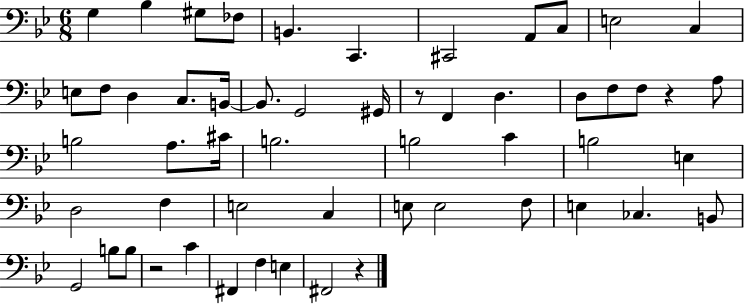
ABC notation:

X:1
T:
M:6/8
L:1/8
K:Bb clef=bass
G,2 B,2 ^G, _F, | =B,,3 C,,3 | ^C,,4 A,, =C, | =E,4 C,2 |
=E, F, D,2 C,3/2 =B,,/2- | =B,,3/2 G,,4 ^G,,/2 | z F,,2 D,3 | D, F, F, z2 A, |
=B,4 A,3/2 ^C/2 | =B,6 | =B,4 C2 | =B,4 =E,2 |
D,4 F,2 | =E,4 C,2 | =E, =E,4 F, | =E,2 _C,3 =B,, |
G,,4 =B, =B, | z4 C2 | ^F,,2 =F,2 =E,2 | ^F,,4 z2 |]